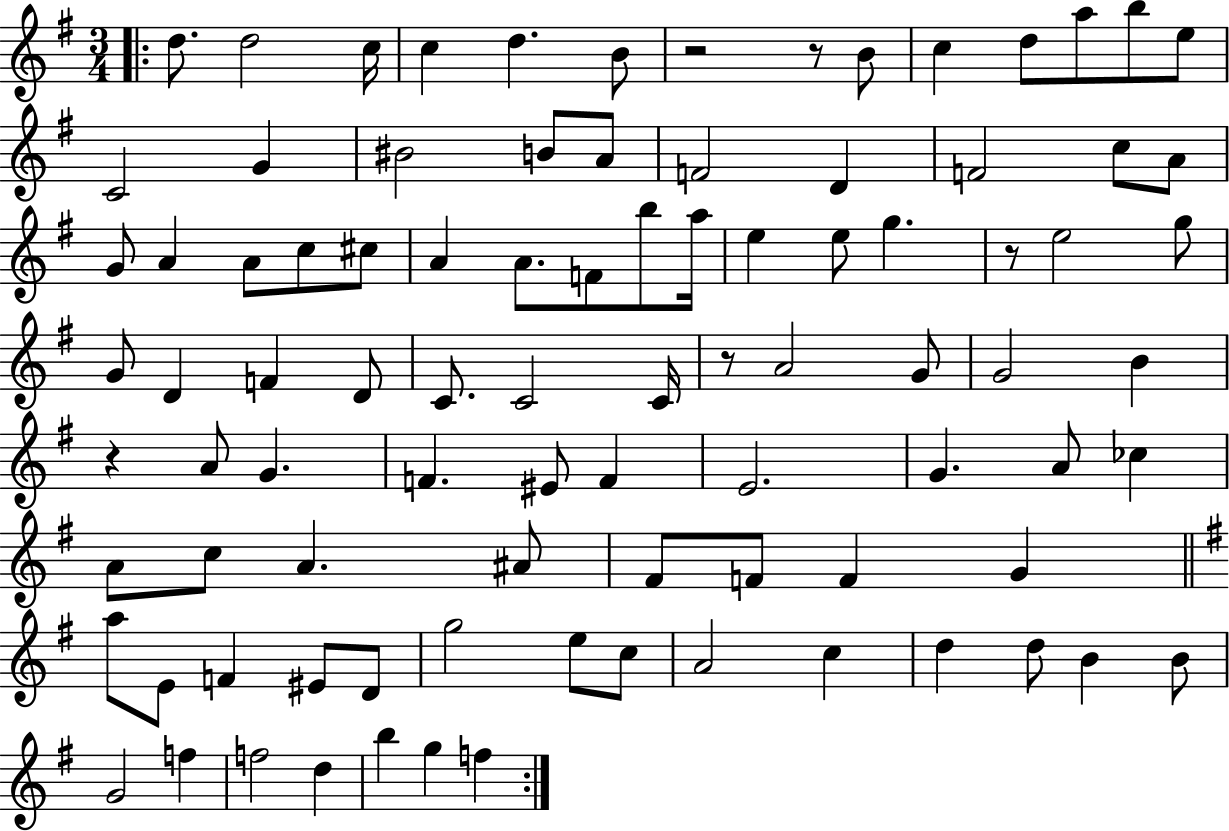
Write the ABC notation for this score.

X:1
T:
M:3/4
L:1/8
K:G
|: d3/2 d4 c/2 | c2 d3 B | z4 z B | c2 d a b e |
C4 G2 | ^B4 =B A | =F4 D2 | =F4 c A |
G A2 A c ^c | A2 A3/2 =F b a/2 | e2 e g3 | z e4 g |
G D2 =F2 D | C3/2 C4 C/2 | z A4 G | G4 B2 |
z2 A G3 | =F3 ^E =F2 | E6 | G3 A _c2 |
A c A3 ^A | F =F =F2 G2 ||
K:G
a E =F2 ^E D | g4 e c | A4 c2 | d2 d B2 B |
G4 =f2 | =f4 d2 | b2 g2 =f2 :|